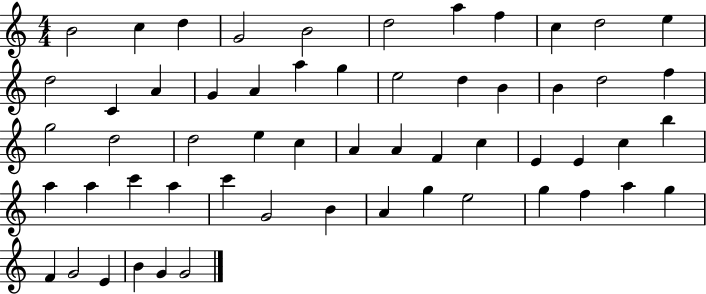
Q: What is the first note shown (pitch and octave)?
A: B4